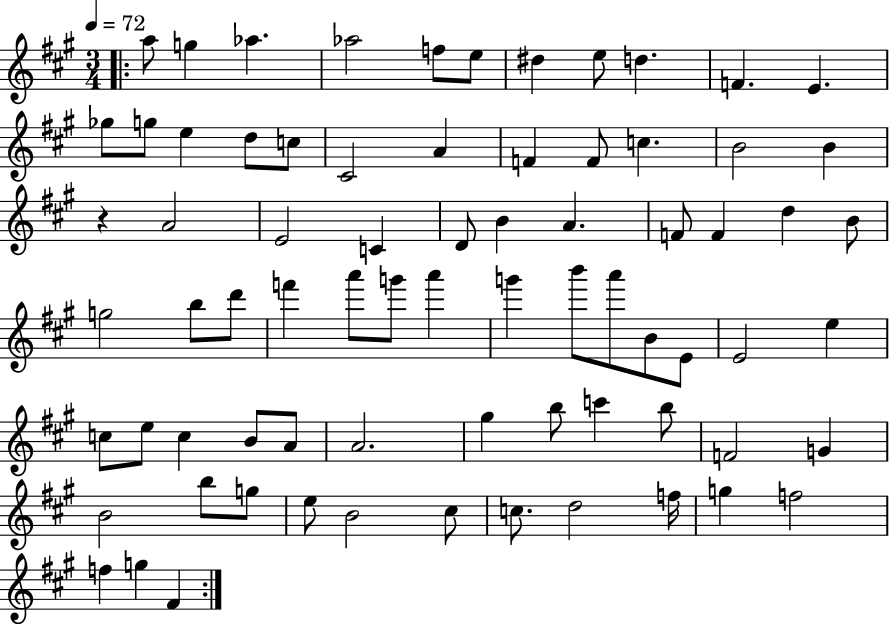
{
  \clef treble
  \numericTimeSignature
  \time 3/4
  \key a \major
  \tempo 4 = 72
  \repeat volta 2 { \bar ".|:" a''8 g''4 aes''4. | aes''2 f''8 e''8 | dis''4 e''8 d''4. | f'4. e'4. | \break ges''8 g''8 e''4 d''8 c''8 | cis'2 a'4 | f'4 f'8 c''4. | b'2 b'4 | \break r4 a'2 | e'2 c'4 | d'8 b'4 a'4. | f'8 f'4 d''4 b'8 | \break g''2 b''8 d'''8 | f'''4 a'''8 g'''8 a'''4 | g'''4 b'''8 a'''8 b'8 e'8 | e'2 e''4 | \break c''8 e''8 c''4 b'8 a'8 | a'2. | gis''4 b''8 c'''4 b''8 | f'2 g'4 | \break b'2 b''8 g''8 | e''8 b'2 cis''8 | c''8. d''2 f''16 | g''4 f''2 | \break f''4 g''4 fis'4 | }
}